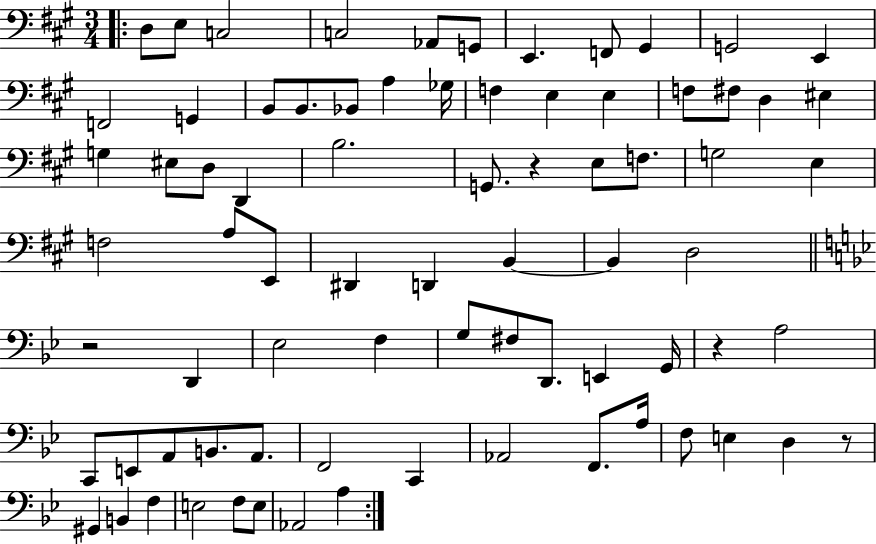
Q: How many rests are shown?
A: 4